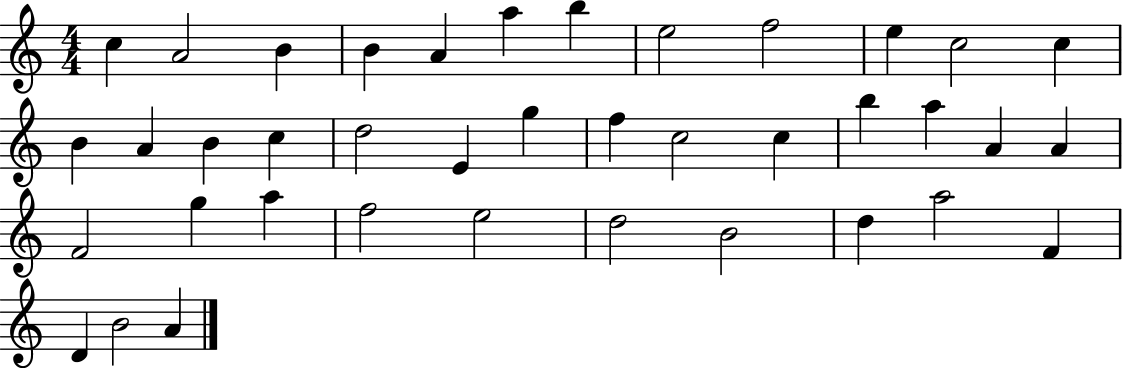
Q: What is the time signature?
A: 4/4